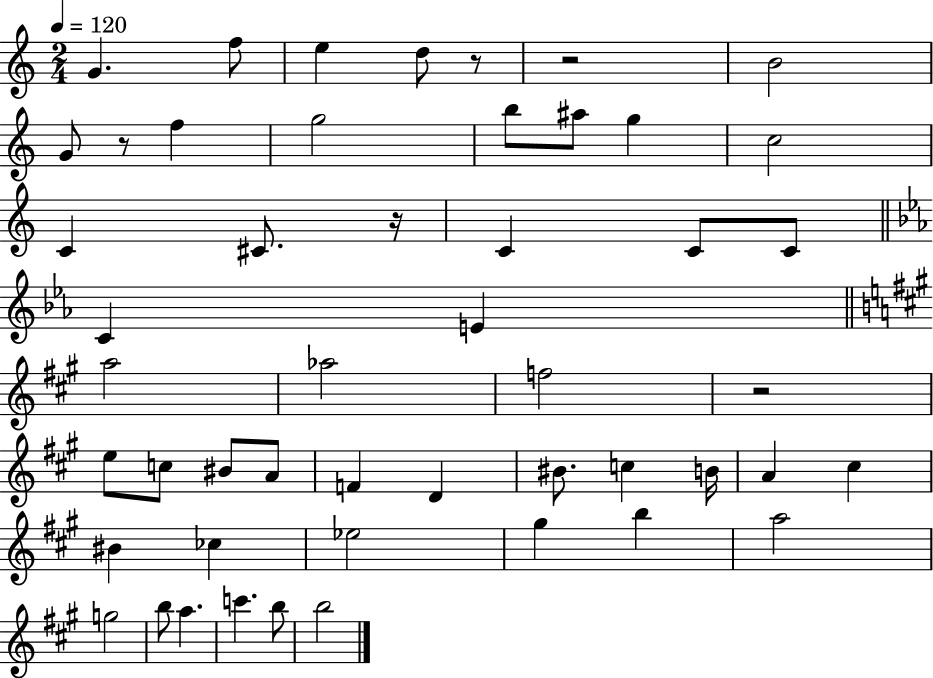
G4/q. F5/e E5/q D5/e R/e R/h B4/h G4/e R/e F5/q G5/h B5/e A#5/e G5/q C5/h C4/q C#4/e. R/s C4/q C4/e C4/e C4/q E4/q A5/h Ab5/h F5/h R/h E5/e C5/e B#4/e A4/e F4/q D4/q B#4/e. C5/q B4/s A4/q C#5/q B#4/q Cb5/q Eb5/h G#5/q B5/q A5/h G5/h B5/e A5/q. C6/q. B5/e B5/h